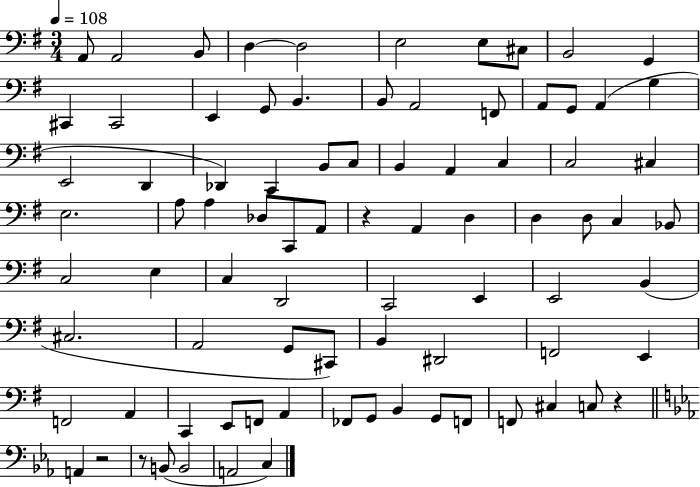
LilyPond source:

{
  \clef bass
  \numericTimeSignature
  \time 3/4
  \key g \major
  \tempo 4 = 108
  a,8 a,2 b,8 | d4~ d2 | e2 e8 cis8 | b,2 g,4 | \break cis,4 cis,2 | e,4 g,8 b,4. | b,8 a,2 f,8 | a,8 g,8 a,4( g4 | \break e,2 d,4 | des,4) c,4 b,8 c8 | b,4 a,4 c4 | c2 cis4 | \break e2. | a8 a4 des8 c,8 a,8 | r4 a,4 d4 | d4 d8 c4 bes,8 | \break c2 e4 | c4 d,2 | c,2 e,4 | e,2 b,4( | \break cis2. | a,2 g,8 cis,8) | b,4 dis,2 | f,2 e,4 | \break f,2 a,4 | c,4 e,8 f,8 a,4 | fes,8 g,8 b,4 g,8 f,8 | f,8 cis4 c8 r4 | \break \bar "||" \break \key ees \major a,4 r2 | r8 b,8( b,2 | a,2 c4) | \bar "|."
}